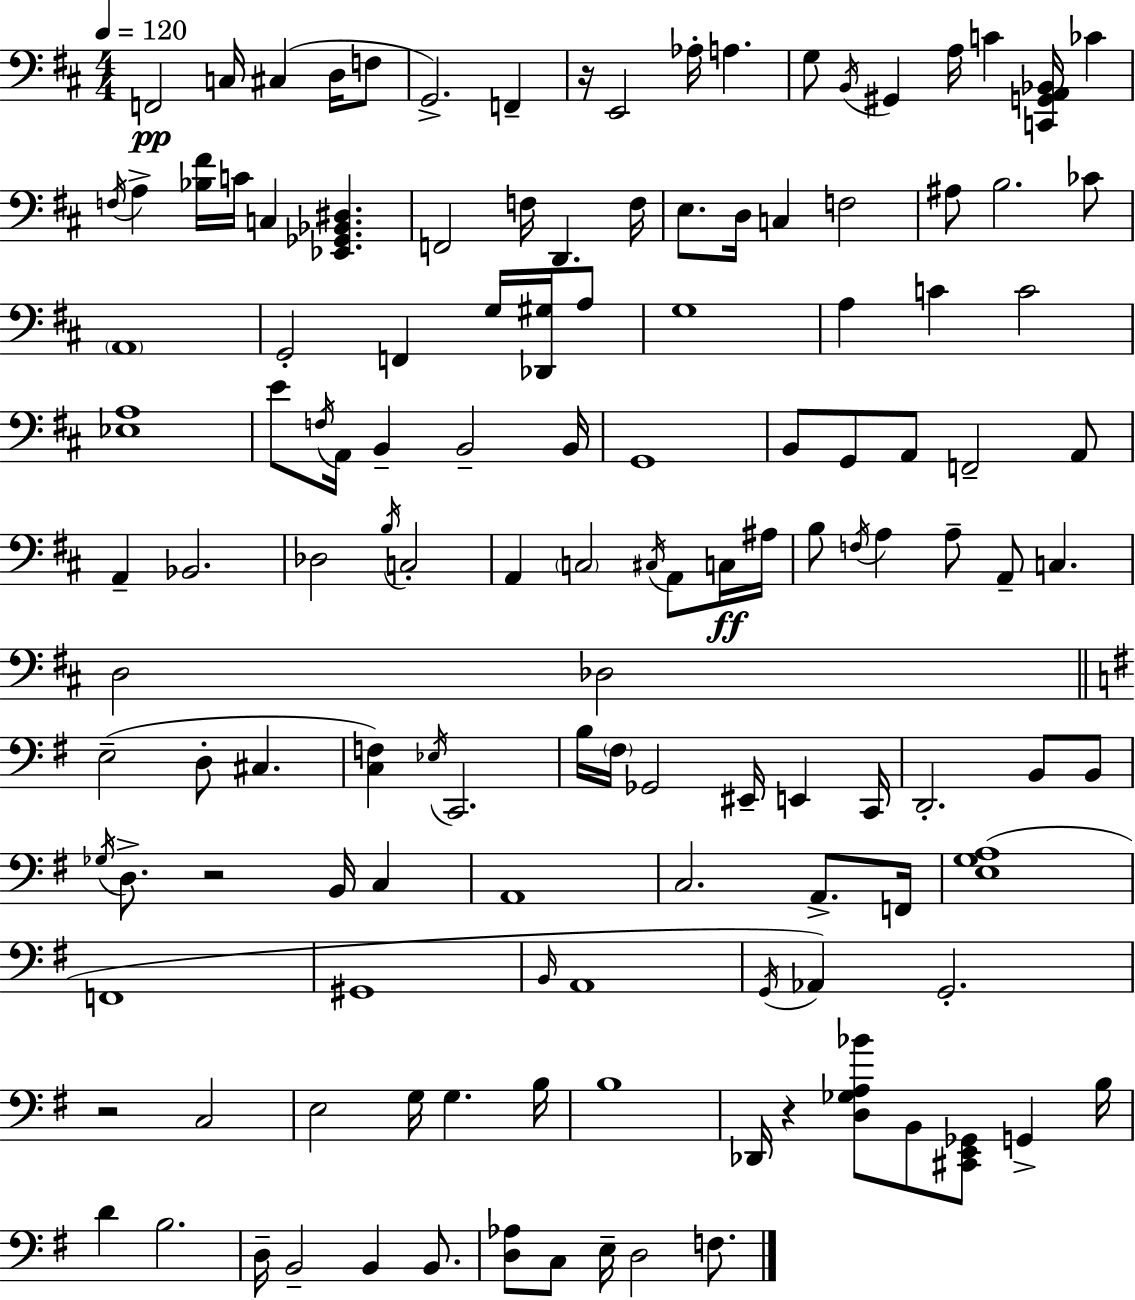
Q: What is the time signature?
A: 4/4